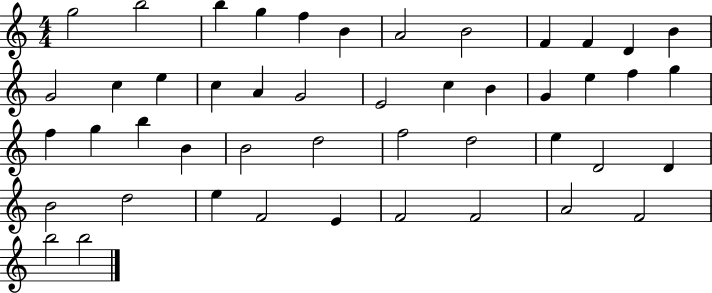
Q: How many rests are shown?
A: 0